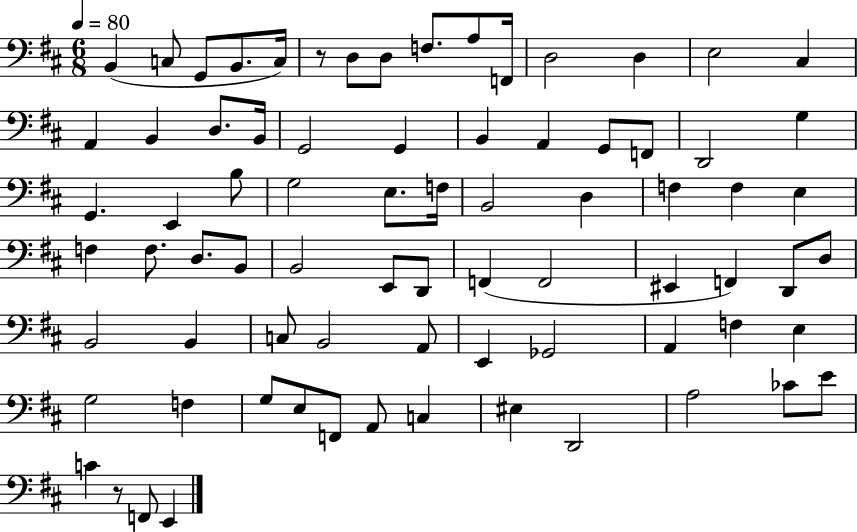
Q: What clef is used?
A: bass